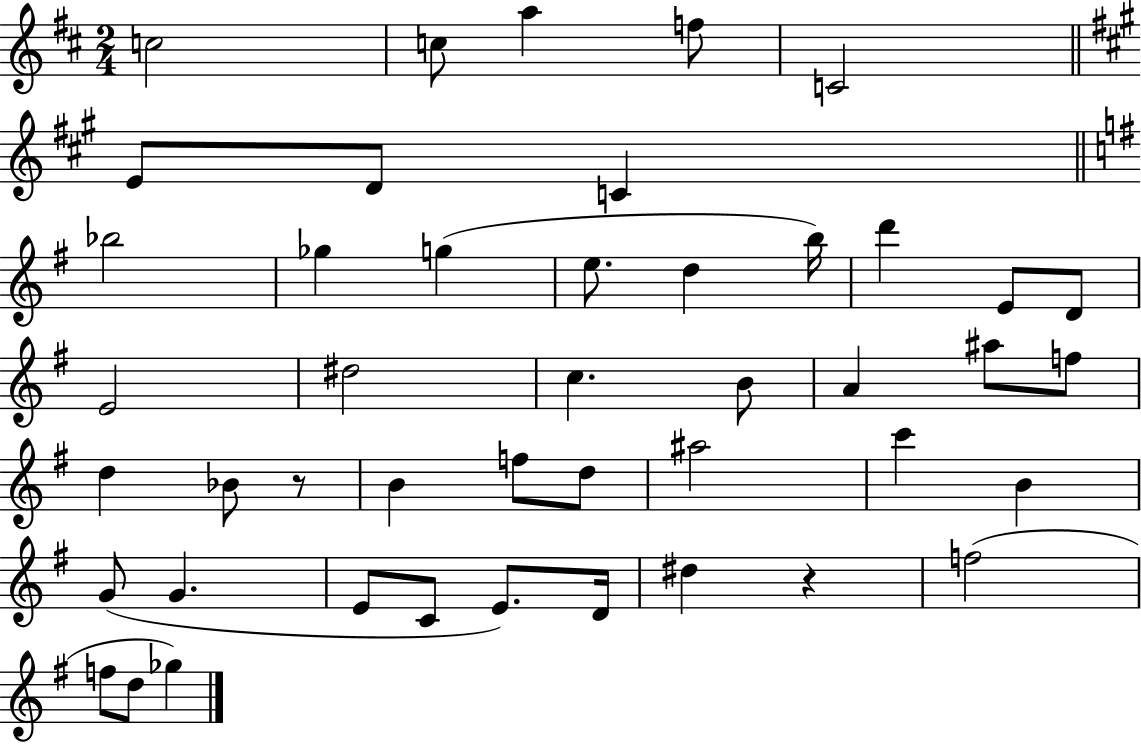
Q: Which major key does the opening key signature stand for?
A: D major